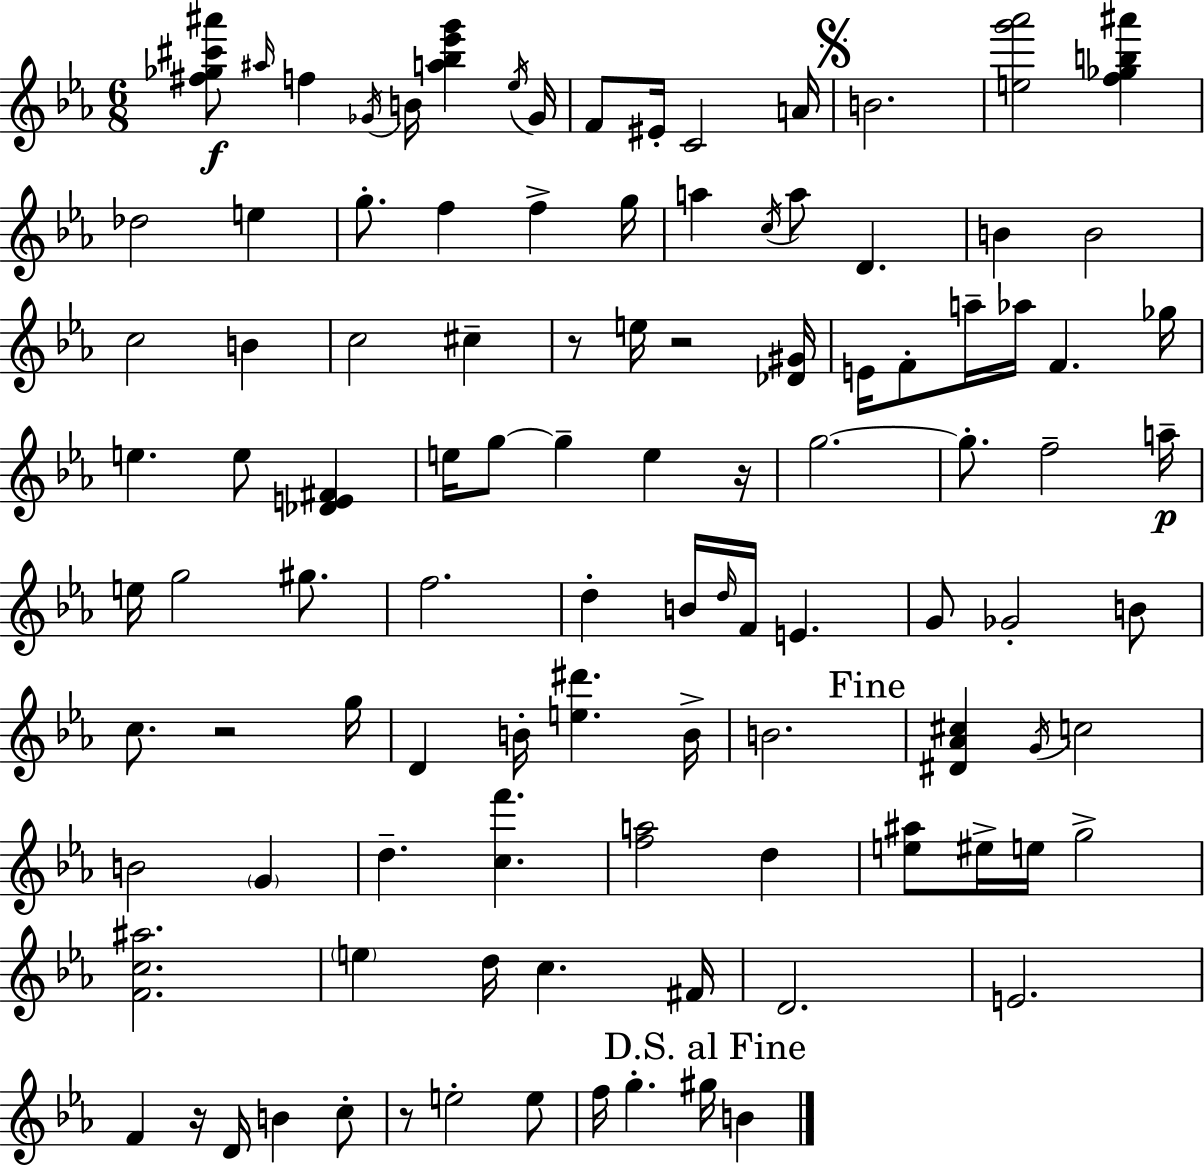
[F#5,Gb5,C#6,A#6]/e {A#5/s} F5/q {Gb4/s} B4/s [A5,Bb5,Eb6,G6]/q {Eb5/s} Gb4/s F4/e E#4/s C4/h A4/s B4/h. [E5,G6,Ab6]/h [F5,Gb5,B5,A#6]/q Db5/h E5/q G5/e. F5/q F5/q G5/s A5/q {C5/s} A5/e D4/q. B4/q B4/h C5/h B4/q C5/h C#5/q R/e E5/s R/h [Db4,G#4]/s E4/s F4/e A5/s Ab5/s F4/q. Gb5/s E5/q. E5/e [Db4,E4,F#4]/q E5/s G5/e G5/q E5/q R/s G5/h. G5/e. F5/h A5/s E5/s G5/h G#5/e. F5/h. D5/q B4/s {D5/s} F4/s E4/q. G4/e Gb4/h B4/e C5/e. R/h G5/s D4/q B4/s [E5,D#6]/q. B4/s B4/h. [D#4,Ab4,C#5]/q {G4/s} C5/h B4/h G4/q D5/q. [C5,F6]/q. [F5,A5]/h D5/q [E5,A#5]/e E#5/s E5/s G5/h [F4,C5,A#5]/h. E5/q D5/s C5/q. F#4/s D4/h. E4/h. F4/q R/s D4/s B4/q C5/e R/e E5/h E5/e F5/s G5/q. G#5/s B4/q